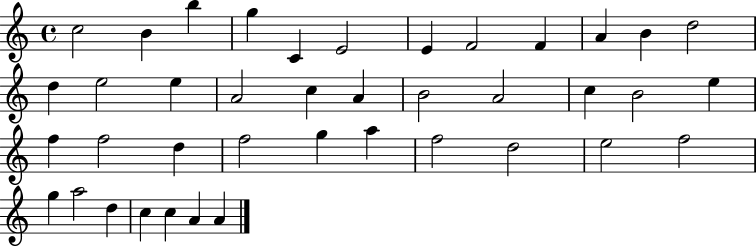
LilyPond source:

{
  \clef treble
  \time 4/4
  \defaultTimeSignature
  \key c \major
  c''2 b'4 b''4 | g''4 c'4 e'2 | e'4 f'2 f'4 | a'4 b'4 d''2 | \break d''4 e''2 e''4 | a'2 c''4 a'4 | b'2 a'2 | c''4 b'2 e''4 | \break f''4 f''2 d''4 | f''2 g''4 a''4 | f''2 d''2 | e''2 f''2 | \break g''4 a''2 d''4 | c''4 c''4 a'4 a'4 | \bar "|."
}